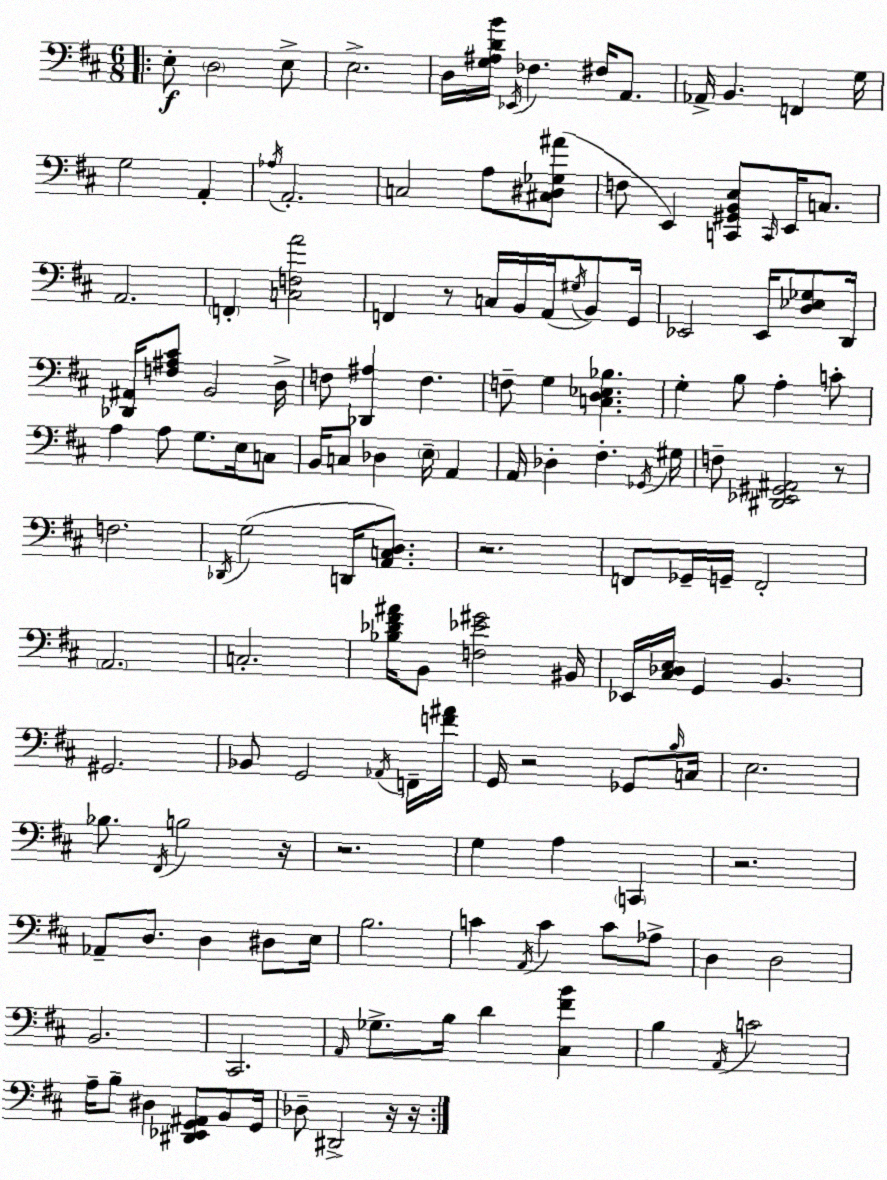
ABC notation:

X:1
T:
M:6/8
L:1/8
K:D clef=bass
|: !f!.E, D,4 !accent!E, | !accent!E,6 | D,/2 [G,^A,DB]/2 {/_E,,/2} _F,3 ^F,/2 =A,,3/2 | !accent!_A,,/2 B,,3 =F,,2 G,/2 |
G,4 .A,,2 | {/_A,/2} .=A,,6 | =C,4 A, ([^C,^D,_G,^A] | =F, E,,2) [=C,,^G,,B,,E,] {=C,,/2} E,,/2 =C,3/2 |
A,,6 | .=F,,2 [=C,=F,A]4 | =F,,2 z =C,/2 B,,/2 (A,,/2 {/^G,/2} B,,) =G,,/2 | _E,,4 _E,,/2 [D,_E,_G,] D,,/2 |
[_D,,^A,,]/2 [=F,^A,C] B,,4 !accent!=D,/2 | =F, [_D,,^A,]2 =F,3 | !tenuto!=F, G,2 [=C,D,_E,_B,]3 | .G,2 B, .A,2 .=C |
A,2 A, G,3/2 E,/2 =C, | B,,/2 =C, _D,2 !tenuto!E,/2 A,,2 | A,,/2 ._D,2 .F,3 {/_G,,/2} ^G,/2 | !tenuto!=F, [^D,,_E,,^G,,^A,,]4 z |
=F,6 | {/_D,,/2} (G,4 =D,,/2 [A,,=C,=D,]3/2) | z6 | =F,, !tenuto!_G,,/2 !tenuto!=G,,/2 .=F,,4 |
A,,6 | .=C,6 | [_B,_DF^A]/2 =B,, [=F,_E^G]4 ^B,,/2 | _E,,/2 [C,_D,=E,]/2 G,,2 B,,3 |
^G,,6 | _B,, G,,4 {/_A,,/2} !tenuto!=F,,/2 [=F^A]/2 | G,,/2 z4 _G,, {B,/2} =C,/2 | E,6 |
_B,3/2 {/F,,/2} =B,4 z/2 | z6 | G,2 A,2 =C,,2 | z6 |
!tenuto!_A,, D,3/2 D,2 ^D, E,/2 | B,6 | =C2 {/A,,/2} =C2 =C !accent!_A, | D,2 D,4 |
B,,6 | C,,6 | {A,,/2} !accent!_G,3/2 B,/2 D2 [C,FB]2 | B,2 {/A,,/2} =C4 |
!tenuto!A,/2 !tenuto!B, ^D,2 [^D,,_E,,G,,^A,,] B,, G,,/2 | !tenuto!_D, !accent!^D,,4 z/2 z/2 :|